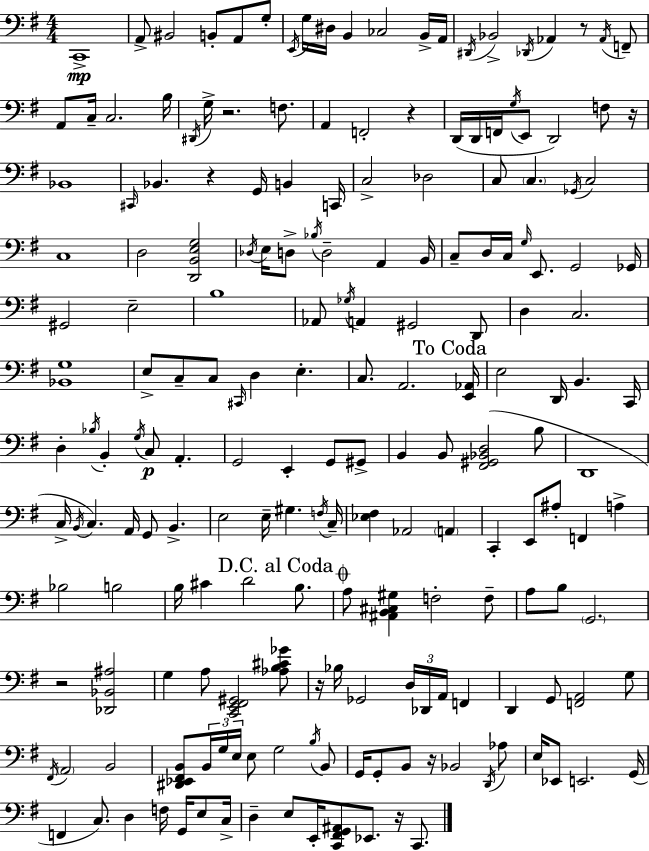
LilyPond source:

{
  \clef bass
  \numericTimeSignature
  \time 4/4
  \key g \major
  c,1->\mp | a,8-> bis,2 b,8-. a,8 g8-. | \acciaccatura { e,16 } g16 dis16 b,4 ces2 b,16-> a,16 | \acciaccatura { dis,16 } bes,2-> \acciaccatura { des,16 } aes,4 r8 \acciaccatura { aes,16 } f,8-- | \break a,8 c16-- c2. b16 | \acciaccatura { dis,16 } g16-> r2. f8. | a,4 f,2-. r4 | d,16( d,16 f,16 \acciaccatura { g16 } e,8 d,2) f8 r16 | \break bes,1 | \grace { cis,16 } bes,4. r4 g,16 b,4 c,16 | c2-> des2 | c8 \parenthesize c4. \acciaccatura { ges,16 } c2 | \break c1 | d2 <d, b, e g>2 | \acciaccatura { des16 } e16 d8-> \acciaccatura { bes16 } d2-- a,4 b,16 | c8-- d16 c16 \grace { g16 } e,8. g,2 ges,16 | \break gis,2 e2-- | b1 | aes,8 \acciaccatura { ges16 } a,4 gis,2 d,8 | d4 c2. | \break <bes, g>1 | e8-> c8-- c8 \grace { cis,16 } d4 e4.-. | c8. a,2. <e, aes,>16 | \once \override Score.RehearsalMark.break-visibility = #begin-of-line-invisible \once \override Score.RehearsalMark.self-alignment-X = #RIGHT \mark "To Coda" e2 d,16 b,4. c,16 | \break d4-. \acciaccatura { bes16 } b,4-. \acciaccatura { g16 }\p c8 a,4.-. | g,2 e,4-. g,8 gis,8-> | b,4 b,8 <fis, gis, bes, d>2( b8 | d,1 | \break c16-> \acciaccatura { b,16 }) c4. a,16 g,8 b,4.-> | e2 e16-- gis4. \acciaccatura { f16 } c16-- | <ees fis>4 aes,2 \parenthesize a,4 | c,4-. e,8 ais8-. f,4 a4-> | \break bes2 b2 | b16 cis'4 d'2 b8. | \once \override Score.RehearsalMark.break-visibility = #begin-of-line-invisible \once \override Score.RehearsalMark.self-alignment-X = #RIGHT \mark "D.C. al Coda" <>^\markup { \musicglyph "scripts.coda" } a8 <ais, b, cis gis>4 f2-. f8-- | a8 b8 \parenthesize g,2. | \break r2 <des, bes, ais>2 | g4 a8 <c, e, fis, gis,>2 <aes b cis' ges'>8 | r16 bes16 ges,2 \tuplet 3/2 { d16 des,16 a,16 } f,4 | d,4 g,8 <f, a,>2 g8 | \break \acciaccatura { fis,16 } \parenthesize a,2 b,2 | <dis, ees, fis, b,>8 \tuplet 3/2 { b,16 g16 e16 } e8 g2 \acciaccatura { b16 } b,8 | g,16 g,8-. b,8 r16 bes,2 \acciaccatura { d,16 } aes8 | e16 ees,8 e,2. g,16( | \break f,4 c8.) d4 f16 g,16 e8 c16-> | d4-- e8 e,16-. <c, fis, g, ais,>8 ees,8. r16 c,8. | \bar "|."
}